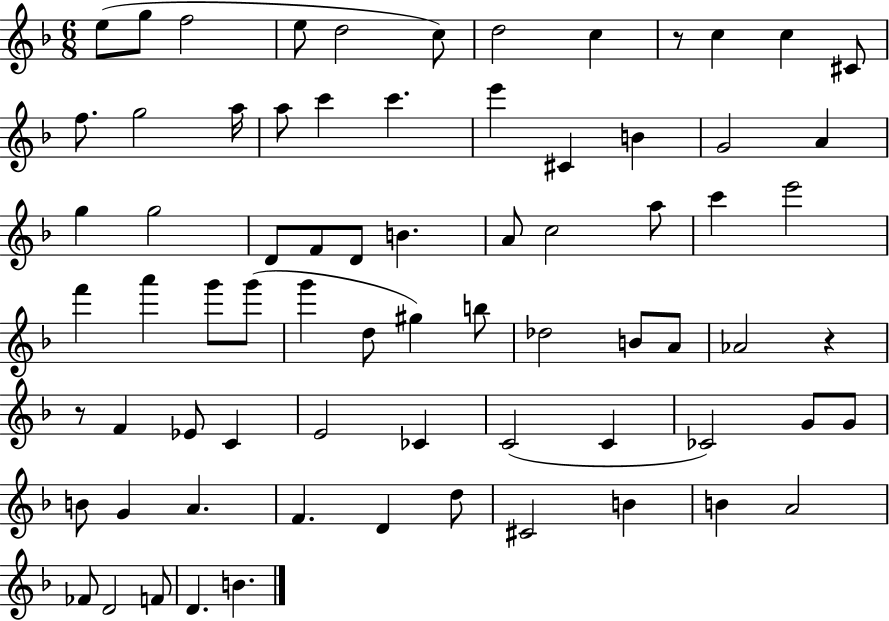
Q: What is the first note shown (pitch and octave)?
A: E5